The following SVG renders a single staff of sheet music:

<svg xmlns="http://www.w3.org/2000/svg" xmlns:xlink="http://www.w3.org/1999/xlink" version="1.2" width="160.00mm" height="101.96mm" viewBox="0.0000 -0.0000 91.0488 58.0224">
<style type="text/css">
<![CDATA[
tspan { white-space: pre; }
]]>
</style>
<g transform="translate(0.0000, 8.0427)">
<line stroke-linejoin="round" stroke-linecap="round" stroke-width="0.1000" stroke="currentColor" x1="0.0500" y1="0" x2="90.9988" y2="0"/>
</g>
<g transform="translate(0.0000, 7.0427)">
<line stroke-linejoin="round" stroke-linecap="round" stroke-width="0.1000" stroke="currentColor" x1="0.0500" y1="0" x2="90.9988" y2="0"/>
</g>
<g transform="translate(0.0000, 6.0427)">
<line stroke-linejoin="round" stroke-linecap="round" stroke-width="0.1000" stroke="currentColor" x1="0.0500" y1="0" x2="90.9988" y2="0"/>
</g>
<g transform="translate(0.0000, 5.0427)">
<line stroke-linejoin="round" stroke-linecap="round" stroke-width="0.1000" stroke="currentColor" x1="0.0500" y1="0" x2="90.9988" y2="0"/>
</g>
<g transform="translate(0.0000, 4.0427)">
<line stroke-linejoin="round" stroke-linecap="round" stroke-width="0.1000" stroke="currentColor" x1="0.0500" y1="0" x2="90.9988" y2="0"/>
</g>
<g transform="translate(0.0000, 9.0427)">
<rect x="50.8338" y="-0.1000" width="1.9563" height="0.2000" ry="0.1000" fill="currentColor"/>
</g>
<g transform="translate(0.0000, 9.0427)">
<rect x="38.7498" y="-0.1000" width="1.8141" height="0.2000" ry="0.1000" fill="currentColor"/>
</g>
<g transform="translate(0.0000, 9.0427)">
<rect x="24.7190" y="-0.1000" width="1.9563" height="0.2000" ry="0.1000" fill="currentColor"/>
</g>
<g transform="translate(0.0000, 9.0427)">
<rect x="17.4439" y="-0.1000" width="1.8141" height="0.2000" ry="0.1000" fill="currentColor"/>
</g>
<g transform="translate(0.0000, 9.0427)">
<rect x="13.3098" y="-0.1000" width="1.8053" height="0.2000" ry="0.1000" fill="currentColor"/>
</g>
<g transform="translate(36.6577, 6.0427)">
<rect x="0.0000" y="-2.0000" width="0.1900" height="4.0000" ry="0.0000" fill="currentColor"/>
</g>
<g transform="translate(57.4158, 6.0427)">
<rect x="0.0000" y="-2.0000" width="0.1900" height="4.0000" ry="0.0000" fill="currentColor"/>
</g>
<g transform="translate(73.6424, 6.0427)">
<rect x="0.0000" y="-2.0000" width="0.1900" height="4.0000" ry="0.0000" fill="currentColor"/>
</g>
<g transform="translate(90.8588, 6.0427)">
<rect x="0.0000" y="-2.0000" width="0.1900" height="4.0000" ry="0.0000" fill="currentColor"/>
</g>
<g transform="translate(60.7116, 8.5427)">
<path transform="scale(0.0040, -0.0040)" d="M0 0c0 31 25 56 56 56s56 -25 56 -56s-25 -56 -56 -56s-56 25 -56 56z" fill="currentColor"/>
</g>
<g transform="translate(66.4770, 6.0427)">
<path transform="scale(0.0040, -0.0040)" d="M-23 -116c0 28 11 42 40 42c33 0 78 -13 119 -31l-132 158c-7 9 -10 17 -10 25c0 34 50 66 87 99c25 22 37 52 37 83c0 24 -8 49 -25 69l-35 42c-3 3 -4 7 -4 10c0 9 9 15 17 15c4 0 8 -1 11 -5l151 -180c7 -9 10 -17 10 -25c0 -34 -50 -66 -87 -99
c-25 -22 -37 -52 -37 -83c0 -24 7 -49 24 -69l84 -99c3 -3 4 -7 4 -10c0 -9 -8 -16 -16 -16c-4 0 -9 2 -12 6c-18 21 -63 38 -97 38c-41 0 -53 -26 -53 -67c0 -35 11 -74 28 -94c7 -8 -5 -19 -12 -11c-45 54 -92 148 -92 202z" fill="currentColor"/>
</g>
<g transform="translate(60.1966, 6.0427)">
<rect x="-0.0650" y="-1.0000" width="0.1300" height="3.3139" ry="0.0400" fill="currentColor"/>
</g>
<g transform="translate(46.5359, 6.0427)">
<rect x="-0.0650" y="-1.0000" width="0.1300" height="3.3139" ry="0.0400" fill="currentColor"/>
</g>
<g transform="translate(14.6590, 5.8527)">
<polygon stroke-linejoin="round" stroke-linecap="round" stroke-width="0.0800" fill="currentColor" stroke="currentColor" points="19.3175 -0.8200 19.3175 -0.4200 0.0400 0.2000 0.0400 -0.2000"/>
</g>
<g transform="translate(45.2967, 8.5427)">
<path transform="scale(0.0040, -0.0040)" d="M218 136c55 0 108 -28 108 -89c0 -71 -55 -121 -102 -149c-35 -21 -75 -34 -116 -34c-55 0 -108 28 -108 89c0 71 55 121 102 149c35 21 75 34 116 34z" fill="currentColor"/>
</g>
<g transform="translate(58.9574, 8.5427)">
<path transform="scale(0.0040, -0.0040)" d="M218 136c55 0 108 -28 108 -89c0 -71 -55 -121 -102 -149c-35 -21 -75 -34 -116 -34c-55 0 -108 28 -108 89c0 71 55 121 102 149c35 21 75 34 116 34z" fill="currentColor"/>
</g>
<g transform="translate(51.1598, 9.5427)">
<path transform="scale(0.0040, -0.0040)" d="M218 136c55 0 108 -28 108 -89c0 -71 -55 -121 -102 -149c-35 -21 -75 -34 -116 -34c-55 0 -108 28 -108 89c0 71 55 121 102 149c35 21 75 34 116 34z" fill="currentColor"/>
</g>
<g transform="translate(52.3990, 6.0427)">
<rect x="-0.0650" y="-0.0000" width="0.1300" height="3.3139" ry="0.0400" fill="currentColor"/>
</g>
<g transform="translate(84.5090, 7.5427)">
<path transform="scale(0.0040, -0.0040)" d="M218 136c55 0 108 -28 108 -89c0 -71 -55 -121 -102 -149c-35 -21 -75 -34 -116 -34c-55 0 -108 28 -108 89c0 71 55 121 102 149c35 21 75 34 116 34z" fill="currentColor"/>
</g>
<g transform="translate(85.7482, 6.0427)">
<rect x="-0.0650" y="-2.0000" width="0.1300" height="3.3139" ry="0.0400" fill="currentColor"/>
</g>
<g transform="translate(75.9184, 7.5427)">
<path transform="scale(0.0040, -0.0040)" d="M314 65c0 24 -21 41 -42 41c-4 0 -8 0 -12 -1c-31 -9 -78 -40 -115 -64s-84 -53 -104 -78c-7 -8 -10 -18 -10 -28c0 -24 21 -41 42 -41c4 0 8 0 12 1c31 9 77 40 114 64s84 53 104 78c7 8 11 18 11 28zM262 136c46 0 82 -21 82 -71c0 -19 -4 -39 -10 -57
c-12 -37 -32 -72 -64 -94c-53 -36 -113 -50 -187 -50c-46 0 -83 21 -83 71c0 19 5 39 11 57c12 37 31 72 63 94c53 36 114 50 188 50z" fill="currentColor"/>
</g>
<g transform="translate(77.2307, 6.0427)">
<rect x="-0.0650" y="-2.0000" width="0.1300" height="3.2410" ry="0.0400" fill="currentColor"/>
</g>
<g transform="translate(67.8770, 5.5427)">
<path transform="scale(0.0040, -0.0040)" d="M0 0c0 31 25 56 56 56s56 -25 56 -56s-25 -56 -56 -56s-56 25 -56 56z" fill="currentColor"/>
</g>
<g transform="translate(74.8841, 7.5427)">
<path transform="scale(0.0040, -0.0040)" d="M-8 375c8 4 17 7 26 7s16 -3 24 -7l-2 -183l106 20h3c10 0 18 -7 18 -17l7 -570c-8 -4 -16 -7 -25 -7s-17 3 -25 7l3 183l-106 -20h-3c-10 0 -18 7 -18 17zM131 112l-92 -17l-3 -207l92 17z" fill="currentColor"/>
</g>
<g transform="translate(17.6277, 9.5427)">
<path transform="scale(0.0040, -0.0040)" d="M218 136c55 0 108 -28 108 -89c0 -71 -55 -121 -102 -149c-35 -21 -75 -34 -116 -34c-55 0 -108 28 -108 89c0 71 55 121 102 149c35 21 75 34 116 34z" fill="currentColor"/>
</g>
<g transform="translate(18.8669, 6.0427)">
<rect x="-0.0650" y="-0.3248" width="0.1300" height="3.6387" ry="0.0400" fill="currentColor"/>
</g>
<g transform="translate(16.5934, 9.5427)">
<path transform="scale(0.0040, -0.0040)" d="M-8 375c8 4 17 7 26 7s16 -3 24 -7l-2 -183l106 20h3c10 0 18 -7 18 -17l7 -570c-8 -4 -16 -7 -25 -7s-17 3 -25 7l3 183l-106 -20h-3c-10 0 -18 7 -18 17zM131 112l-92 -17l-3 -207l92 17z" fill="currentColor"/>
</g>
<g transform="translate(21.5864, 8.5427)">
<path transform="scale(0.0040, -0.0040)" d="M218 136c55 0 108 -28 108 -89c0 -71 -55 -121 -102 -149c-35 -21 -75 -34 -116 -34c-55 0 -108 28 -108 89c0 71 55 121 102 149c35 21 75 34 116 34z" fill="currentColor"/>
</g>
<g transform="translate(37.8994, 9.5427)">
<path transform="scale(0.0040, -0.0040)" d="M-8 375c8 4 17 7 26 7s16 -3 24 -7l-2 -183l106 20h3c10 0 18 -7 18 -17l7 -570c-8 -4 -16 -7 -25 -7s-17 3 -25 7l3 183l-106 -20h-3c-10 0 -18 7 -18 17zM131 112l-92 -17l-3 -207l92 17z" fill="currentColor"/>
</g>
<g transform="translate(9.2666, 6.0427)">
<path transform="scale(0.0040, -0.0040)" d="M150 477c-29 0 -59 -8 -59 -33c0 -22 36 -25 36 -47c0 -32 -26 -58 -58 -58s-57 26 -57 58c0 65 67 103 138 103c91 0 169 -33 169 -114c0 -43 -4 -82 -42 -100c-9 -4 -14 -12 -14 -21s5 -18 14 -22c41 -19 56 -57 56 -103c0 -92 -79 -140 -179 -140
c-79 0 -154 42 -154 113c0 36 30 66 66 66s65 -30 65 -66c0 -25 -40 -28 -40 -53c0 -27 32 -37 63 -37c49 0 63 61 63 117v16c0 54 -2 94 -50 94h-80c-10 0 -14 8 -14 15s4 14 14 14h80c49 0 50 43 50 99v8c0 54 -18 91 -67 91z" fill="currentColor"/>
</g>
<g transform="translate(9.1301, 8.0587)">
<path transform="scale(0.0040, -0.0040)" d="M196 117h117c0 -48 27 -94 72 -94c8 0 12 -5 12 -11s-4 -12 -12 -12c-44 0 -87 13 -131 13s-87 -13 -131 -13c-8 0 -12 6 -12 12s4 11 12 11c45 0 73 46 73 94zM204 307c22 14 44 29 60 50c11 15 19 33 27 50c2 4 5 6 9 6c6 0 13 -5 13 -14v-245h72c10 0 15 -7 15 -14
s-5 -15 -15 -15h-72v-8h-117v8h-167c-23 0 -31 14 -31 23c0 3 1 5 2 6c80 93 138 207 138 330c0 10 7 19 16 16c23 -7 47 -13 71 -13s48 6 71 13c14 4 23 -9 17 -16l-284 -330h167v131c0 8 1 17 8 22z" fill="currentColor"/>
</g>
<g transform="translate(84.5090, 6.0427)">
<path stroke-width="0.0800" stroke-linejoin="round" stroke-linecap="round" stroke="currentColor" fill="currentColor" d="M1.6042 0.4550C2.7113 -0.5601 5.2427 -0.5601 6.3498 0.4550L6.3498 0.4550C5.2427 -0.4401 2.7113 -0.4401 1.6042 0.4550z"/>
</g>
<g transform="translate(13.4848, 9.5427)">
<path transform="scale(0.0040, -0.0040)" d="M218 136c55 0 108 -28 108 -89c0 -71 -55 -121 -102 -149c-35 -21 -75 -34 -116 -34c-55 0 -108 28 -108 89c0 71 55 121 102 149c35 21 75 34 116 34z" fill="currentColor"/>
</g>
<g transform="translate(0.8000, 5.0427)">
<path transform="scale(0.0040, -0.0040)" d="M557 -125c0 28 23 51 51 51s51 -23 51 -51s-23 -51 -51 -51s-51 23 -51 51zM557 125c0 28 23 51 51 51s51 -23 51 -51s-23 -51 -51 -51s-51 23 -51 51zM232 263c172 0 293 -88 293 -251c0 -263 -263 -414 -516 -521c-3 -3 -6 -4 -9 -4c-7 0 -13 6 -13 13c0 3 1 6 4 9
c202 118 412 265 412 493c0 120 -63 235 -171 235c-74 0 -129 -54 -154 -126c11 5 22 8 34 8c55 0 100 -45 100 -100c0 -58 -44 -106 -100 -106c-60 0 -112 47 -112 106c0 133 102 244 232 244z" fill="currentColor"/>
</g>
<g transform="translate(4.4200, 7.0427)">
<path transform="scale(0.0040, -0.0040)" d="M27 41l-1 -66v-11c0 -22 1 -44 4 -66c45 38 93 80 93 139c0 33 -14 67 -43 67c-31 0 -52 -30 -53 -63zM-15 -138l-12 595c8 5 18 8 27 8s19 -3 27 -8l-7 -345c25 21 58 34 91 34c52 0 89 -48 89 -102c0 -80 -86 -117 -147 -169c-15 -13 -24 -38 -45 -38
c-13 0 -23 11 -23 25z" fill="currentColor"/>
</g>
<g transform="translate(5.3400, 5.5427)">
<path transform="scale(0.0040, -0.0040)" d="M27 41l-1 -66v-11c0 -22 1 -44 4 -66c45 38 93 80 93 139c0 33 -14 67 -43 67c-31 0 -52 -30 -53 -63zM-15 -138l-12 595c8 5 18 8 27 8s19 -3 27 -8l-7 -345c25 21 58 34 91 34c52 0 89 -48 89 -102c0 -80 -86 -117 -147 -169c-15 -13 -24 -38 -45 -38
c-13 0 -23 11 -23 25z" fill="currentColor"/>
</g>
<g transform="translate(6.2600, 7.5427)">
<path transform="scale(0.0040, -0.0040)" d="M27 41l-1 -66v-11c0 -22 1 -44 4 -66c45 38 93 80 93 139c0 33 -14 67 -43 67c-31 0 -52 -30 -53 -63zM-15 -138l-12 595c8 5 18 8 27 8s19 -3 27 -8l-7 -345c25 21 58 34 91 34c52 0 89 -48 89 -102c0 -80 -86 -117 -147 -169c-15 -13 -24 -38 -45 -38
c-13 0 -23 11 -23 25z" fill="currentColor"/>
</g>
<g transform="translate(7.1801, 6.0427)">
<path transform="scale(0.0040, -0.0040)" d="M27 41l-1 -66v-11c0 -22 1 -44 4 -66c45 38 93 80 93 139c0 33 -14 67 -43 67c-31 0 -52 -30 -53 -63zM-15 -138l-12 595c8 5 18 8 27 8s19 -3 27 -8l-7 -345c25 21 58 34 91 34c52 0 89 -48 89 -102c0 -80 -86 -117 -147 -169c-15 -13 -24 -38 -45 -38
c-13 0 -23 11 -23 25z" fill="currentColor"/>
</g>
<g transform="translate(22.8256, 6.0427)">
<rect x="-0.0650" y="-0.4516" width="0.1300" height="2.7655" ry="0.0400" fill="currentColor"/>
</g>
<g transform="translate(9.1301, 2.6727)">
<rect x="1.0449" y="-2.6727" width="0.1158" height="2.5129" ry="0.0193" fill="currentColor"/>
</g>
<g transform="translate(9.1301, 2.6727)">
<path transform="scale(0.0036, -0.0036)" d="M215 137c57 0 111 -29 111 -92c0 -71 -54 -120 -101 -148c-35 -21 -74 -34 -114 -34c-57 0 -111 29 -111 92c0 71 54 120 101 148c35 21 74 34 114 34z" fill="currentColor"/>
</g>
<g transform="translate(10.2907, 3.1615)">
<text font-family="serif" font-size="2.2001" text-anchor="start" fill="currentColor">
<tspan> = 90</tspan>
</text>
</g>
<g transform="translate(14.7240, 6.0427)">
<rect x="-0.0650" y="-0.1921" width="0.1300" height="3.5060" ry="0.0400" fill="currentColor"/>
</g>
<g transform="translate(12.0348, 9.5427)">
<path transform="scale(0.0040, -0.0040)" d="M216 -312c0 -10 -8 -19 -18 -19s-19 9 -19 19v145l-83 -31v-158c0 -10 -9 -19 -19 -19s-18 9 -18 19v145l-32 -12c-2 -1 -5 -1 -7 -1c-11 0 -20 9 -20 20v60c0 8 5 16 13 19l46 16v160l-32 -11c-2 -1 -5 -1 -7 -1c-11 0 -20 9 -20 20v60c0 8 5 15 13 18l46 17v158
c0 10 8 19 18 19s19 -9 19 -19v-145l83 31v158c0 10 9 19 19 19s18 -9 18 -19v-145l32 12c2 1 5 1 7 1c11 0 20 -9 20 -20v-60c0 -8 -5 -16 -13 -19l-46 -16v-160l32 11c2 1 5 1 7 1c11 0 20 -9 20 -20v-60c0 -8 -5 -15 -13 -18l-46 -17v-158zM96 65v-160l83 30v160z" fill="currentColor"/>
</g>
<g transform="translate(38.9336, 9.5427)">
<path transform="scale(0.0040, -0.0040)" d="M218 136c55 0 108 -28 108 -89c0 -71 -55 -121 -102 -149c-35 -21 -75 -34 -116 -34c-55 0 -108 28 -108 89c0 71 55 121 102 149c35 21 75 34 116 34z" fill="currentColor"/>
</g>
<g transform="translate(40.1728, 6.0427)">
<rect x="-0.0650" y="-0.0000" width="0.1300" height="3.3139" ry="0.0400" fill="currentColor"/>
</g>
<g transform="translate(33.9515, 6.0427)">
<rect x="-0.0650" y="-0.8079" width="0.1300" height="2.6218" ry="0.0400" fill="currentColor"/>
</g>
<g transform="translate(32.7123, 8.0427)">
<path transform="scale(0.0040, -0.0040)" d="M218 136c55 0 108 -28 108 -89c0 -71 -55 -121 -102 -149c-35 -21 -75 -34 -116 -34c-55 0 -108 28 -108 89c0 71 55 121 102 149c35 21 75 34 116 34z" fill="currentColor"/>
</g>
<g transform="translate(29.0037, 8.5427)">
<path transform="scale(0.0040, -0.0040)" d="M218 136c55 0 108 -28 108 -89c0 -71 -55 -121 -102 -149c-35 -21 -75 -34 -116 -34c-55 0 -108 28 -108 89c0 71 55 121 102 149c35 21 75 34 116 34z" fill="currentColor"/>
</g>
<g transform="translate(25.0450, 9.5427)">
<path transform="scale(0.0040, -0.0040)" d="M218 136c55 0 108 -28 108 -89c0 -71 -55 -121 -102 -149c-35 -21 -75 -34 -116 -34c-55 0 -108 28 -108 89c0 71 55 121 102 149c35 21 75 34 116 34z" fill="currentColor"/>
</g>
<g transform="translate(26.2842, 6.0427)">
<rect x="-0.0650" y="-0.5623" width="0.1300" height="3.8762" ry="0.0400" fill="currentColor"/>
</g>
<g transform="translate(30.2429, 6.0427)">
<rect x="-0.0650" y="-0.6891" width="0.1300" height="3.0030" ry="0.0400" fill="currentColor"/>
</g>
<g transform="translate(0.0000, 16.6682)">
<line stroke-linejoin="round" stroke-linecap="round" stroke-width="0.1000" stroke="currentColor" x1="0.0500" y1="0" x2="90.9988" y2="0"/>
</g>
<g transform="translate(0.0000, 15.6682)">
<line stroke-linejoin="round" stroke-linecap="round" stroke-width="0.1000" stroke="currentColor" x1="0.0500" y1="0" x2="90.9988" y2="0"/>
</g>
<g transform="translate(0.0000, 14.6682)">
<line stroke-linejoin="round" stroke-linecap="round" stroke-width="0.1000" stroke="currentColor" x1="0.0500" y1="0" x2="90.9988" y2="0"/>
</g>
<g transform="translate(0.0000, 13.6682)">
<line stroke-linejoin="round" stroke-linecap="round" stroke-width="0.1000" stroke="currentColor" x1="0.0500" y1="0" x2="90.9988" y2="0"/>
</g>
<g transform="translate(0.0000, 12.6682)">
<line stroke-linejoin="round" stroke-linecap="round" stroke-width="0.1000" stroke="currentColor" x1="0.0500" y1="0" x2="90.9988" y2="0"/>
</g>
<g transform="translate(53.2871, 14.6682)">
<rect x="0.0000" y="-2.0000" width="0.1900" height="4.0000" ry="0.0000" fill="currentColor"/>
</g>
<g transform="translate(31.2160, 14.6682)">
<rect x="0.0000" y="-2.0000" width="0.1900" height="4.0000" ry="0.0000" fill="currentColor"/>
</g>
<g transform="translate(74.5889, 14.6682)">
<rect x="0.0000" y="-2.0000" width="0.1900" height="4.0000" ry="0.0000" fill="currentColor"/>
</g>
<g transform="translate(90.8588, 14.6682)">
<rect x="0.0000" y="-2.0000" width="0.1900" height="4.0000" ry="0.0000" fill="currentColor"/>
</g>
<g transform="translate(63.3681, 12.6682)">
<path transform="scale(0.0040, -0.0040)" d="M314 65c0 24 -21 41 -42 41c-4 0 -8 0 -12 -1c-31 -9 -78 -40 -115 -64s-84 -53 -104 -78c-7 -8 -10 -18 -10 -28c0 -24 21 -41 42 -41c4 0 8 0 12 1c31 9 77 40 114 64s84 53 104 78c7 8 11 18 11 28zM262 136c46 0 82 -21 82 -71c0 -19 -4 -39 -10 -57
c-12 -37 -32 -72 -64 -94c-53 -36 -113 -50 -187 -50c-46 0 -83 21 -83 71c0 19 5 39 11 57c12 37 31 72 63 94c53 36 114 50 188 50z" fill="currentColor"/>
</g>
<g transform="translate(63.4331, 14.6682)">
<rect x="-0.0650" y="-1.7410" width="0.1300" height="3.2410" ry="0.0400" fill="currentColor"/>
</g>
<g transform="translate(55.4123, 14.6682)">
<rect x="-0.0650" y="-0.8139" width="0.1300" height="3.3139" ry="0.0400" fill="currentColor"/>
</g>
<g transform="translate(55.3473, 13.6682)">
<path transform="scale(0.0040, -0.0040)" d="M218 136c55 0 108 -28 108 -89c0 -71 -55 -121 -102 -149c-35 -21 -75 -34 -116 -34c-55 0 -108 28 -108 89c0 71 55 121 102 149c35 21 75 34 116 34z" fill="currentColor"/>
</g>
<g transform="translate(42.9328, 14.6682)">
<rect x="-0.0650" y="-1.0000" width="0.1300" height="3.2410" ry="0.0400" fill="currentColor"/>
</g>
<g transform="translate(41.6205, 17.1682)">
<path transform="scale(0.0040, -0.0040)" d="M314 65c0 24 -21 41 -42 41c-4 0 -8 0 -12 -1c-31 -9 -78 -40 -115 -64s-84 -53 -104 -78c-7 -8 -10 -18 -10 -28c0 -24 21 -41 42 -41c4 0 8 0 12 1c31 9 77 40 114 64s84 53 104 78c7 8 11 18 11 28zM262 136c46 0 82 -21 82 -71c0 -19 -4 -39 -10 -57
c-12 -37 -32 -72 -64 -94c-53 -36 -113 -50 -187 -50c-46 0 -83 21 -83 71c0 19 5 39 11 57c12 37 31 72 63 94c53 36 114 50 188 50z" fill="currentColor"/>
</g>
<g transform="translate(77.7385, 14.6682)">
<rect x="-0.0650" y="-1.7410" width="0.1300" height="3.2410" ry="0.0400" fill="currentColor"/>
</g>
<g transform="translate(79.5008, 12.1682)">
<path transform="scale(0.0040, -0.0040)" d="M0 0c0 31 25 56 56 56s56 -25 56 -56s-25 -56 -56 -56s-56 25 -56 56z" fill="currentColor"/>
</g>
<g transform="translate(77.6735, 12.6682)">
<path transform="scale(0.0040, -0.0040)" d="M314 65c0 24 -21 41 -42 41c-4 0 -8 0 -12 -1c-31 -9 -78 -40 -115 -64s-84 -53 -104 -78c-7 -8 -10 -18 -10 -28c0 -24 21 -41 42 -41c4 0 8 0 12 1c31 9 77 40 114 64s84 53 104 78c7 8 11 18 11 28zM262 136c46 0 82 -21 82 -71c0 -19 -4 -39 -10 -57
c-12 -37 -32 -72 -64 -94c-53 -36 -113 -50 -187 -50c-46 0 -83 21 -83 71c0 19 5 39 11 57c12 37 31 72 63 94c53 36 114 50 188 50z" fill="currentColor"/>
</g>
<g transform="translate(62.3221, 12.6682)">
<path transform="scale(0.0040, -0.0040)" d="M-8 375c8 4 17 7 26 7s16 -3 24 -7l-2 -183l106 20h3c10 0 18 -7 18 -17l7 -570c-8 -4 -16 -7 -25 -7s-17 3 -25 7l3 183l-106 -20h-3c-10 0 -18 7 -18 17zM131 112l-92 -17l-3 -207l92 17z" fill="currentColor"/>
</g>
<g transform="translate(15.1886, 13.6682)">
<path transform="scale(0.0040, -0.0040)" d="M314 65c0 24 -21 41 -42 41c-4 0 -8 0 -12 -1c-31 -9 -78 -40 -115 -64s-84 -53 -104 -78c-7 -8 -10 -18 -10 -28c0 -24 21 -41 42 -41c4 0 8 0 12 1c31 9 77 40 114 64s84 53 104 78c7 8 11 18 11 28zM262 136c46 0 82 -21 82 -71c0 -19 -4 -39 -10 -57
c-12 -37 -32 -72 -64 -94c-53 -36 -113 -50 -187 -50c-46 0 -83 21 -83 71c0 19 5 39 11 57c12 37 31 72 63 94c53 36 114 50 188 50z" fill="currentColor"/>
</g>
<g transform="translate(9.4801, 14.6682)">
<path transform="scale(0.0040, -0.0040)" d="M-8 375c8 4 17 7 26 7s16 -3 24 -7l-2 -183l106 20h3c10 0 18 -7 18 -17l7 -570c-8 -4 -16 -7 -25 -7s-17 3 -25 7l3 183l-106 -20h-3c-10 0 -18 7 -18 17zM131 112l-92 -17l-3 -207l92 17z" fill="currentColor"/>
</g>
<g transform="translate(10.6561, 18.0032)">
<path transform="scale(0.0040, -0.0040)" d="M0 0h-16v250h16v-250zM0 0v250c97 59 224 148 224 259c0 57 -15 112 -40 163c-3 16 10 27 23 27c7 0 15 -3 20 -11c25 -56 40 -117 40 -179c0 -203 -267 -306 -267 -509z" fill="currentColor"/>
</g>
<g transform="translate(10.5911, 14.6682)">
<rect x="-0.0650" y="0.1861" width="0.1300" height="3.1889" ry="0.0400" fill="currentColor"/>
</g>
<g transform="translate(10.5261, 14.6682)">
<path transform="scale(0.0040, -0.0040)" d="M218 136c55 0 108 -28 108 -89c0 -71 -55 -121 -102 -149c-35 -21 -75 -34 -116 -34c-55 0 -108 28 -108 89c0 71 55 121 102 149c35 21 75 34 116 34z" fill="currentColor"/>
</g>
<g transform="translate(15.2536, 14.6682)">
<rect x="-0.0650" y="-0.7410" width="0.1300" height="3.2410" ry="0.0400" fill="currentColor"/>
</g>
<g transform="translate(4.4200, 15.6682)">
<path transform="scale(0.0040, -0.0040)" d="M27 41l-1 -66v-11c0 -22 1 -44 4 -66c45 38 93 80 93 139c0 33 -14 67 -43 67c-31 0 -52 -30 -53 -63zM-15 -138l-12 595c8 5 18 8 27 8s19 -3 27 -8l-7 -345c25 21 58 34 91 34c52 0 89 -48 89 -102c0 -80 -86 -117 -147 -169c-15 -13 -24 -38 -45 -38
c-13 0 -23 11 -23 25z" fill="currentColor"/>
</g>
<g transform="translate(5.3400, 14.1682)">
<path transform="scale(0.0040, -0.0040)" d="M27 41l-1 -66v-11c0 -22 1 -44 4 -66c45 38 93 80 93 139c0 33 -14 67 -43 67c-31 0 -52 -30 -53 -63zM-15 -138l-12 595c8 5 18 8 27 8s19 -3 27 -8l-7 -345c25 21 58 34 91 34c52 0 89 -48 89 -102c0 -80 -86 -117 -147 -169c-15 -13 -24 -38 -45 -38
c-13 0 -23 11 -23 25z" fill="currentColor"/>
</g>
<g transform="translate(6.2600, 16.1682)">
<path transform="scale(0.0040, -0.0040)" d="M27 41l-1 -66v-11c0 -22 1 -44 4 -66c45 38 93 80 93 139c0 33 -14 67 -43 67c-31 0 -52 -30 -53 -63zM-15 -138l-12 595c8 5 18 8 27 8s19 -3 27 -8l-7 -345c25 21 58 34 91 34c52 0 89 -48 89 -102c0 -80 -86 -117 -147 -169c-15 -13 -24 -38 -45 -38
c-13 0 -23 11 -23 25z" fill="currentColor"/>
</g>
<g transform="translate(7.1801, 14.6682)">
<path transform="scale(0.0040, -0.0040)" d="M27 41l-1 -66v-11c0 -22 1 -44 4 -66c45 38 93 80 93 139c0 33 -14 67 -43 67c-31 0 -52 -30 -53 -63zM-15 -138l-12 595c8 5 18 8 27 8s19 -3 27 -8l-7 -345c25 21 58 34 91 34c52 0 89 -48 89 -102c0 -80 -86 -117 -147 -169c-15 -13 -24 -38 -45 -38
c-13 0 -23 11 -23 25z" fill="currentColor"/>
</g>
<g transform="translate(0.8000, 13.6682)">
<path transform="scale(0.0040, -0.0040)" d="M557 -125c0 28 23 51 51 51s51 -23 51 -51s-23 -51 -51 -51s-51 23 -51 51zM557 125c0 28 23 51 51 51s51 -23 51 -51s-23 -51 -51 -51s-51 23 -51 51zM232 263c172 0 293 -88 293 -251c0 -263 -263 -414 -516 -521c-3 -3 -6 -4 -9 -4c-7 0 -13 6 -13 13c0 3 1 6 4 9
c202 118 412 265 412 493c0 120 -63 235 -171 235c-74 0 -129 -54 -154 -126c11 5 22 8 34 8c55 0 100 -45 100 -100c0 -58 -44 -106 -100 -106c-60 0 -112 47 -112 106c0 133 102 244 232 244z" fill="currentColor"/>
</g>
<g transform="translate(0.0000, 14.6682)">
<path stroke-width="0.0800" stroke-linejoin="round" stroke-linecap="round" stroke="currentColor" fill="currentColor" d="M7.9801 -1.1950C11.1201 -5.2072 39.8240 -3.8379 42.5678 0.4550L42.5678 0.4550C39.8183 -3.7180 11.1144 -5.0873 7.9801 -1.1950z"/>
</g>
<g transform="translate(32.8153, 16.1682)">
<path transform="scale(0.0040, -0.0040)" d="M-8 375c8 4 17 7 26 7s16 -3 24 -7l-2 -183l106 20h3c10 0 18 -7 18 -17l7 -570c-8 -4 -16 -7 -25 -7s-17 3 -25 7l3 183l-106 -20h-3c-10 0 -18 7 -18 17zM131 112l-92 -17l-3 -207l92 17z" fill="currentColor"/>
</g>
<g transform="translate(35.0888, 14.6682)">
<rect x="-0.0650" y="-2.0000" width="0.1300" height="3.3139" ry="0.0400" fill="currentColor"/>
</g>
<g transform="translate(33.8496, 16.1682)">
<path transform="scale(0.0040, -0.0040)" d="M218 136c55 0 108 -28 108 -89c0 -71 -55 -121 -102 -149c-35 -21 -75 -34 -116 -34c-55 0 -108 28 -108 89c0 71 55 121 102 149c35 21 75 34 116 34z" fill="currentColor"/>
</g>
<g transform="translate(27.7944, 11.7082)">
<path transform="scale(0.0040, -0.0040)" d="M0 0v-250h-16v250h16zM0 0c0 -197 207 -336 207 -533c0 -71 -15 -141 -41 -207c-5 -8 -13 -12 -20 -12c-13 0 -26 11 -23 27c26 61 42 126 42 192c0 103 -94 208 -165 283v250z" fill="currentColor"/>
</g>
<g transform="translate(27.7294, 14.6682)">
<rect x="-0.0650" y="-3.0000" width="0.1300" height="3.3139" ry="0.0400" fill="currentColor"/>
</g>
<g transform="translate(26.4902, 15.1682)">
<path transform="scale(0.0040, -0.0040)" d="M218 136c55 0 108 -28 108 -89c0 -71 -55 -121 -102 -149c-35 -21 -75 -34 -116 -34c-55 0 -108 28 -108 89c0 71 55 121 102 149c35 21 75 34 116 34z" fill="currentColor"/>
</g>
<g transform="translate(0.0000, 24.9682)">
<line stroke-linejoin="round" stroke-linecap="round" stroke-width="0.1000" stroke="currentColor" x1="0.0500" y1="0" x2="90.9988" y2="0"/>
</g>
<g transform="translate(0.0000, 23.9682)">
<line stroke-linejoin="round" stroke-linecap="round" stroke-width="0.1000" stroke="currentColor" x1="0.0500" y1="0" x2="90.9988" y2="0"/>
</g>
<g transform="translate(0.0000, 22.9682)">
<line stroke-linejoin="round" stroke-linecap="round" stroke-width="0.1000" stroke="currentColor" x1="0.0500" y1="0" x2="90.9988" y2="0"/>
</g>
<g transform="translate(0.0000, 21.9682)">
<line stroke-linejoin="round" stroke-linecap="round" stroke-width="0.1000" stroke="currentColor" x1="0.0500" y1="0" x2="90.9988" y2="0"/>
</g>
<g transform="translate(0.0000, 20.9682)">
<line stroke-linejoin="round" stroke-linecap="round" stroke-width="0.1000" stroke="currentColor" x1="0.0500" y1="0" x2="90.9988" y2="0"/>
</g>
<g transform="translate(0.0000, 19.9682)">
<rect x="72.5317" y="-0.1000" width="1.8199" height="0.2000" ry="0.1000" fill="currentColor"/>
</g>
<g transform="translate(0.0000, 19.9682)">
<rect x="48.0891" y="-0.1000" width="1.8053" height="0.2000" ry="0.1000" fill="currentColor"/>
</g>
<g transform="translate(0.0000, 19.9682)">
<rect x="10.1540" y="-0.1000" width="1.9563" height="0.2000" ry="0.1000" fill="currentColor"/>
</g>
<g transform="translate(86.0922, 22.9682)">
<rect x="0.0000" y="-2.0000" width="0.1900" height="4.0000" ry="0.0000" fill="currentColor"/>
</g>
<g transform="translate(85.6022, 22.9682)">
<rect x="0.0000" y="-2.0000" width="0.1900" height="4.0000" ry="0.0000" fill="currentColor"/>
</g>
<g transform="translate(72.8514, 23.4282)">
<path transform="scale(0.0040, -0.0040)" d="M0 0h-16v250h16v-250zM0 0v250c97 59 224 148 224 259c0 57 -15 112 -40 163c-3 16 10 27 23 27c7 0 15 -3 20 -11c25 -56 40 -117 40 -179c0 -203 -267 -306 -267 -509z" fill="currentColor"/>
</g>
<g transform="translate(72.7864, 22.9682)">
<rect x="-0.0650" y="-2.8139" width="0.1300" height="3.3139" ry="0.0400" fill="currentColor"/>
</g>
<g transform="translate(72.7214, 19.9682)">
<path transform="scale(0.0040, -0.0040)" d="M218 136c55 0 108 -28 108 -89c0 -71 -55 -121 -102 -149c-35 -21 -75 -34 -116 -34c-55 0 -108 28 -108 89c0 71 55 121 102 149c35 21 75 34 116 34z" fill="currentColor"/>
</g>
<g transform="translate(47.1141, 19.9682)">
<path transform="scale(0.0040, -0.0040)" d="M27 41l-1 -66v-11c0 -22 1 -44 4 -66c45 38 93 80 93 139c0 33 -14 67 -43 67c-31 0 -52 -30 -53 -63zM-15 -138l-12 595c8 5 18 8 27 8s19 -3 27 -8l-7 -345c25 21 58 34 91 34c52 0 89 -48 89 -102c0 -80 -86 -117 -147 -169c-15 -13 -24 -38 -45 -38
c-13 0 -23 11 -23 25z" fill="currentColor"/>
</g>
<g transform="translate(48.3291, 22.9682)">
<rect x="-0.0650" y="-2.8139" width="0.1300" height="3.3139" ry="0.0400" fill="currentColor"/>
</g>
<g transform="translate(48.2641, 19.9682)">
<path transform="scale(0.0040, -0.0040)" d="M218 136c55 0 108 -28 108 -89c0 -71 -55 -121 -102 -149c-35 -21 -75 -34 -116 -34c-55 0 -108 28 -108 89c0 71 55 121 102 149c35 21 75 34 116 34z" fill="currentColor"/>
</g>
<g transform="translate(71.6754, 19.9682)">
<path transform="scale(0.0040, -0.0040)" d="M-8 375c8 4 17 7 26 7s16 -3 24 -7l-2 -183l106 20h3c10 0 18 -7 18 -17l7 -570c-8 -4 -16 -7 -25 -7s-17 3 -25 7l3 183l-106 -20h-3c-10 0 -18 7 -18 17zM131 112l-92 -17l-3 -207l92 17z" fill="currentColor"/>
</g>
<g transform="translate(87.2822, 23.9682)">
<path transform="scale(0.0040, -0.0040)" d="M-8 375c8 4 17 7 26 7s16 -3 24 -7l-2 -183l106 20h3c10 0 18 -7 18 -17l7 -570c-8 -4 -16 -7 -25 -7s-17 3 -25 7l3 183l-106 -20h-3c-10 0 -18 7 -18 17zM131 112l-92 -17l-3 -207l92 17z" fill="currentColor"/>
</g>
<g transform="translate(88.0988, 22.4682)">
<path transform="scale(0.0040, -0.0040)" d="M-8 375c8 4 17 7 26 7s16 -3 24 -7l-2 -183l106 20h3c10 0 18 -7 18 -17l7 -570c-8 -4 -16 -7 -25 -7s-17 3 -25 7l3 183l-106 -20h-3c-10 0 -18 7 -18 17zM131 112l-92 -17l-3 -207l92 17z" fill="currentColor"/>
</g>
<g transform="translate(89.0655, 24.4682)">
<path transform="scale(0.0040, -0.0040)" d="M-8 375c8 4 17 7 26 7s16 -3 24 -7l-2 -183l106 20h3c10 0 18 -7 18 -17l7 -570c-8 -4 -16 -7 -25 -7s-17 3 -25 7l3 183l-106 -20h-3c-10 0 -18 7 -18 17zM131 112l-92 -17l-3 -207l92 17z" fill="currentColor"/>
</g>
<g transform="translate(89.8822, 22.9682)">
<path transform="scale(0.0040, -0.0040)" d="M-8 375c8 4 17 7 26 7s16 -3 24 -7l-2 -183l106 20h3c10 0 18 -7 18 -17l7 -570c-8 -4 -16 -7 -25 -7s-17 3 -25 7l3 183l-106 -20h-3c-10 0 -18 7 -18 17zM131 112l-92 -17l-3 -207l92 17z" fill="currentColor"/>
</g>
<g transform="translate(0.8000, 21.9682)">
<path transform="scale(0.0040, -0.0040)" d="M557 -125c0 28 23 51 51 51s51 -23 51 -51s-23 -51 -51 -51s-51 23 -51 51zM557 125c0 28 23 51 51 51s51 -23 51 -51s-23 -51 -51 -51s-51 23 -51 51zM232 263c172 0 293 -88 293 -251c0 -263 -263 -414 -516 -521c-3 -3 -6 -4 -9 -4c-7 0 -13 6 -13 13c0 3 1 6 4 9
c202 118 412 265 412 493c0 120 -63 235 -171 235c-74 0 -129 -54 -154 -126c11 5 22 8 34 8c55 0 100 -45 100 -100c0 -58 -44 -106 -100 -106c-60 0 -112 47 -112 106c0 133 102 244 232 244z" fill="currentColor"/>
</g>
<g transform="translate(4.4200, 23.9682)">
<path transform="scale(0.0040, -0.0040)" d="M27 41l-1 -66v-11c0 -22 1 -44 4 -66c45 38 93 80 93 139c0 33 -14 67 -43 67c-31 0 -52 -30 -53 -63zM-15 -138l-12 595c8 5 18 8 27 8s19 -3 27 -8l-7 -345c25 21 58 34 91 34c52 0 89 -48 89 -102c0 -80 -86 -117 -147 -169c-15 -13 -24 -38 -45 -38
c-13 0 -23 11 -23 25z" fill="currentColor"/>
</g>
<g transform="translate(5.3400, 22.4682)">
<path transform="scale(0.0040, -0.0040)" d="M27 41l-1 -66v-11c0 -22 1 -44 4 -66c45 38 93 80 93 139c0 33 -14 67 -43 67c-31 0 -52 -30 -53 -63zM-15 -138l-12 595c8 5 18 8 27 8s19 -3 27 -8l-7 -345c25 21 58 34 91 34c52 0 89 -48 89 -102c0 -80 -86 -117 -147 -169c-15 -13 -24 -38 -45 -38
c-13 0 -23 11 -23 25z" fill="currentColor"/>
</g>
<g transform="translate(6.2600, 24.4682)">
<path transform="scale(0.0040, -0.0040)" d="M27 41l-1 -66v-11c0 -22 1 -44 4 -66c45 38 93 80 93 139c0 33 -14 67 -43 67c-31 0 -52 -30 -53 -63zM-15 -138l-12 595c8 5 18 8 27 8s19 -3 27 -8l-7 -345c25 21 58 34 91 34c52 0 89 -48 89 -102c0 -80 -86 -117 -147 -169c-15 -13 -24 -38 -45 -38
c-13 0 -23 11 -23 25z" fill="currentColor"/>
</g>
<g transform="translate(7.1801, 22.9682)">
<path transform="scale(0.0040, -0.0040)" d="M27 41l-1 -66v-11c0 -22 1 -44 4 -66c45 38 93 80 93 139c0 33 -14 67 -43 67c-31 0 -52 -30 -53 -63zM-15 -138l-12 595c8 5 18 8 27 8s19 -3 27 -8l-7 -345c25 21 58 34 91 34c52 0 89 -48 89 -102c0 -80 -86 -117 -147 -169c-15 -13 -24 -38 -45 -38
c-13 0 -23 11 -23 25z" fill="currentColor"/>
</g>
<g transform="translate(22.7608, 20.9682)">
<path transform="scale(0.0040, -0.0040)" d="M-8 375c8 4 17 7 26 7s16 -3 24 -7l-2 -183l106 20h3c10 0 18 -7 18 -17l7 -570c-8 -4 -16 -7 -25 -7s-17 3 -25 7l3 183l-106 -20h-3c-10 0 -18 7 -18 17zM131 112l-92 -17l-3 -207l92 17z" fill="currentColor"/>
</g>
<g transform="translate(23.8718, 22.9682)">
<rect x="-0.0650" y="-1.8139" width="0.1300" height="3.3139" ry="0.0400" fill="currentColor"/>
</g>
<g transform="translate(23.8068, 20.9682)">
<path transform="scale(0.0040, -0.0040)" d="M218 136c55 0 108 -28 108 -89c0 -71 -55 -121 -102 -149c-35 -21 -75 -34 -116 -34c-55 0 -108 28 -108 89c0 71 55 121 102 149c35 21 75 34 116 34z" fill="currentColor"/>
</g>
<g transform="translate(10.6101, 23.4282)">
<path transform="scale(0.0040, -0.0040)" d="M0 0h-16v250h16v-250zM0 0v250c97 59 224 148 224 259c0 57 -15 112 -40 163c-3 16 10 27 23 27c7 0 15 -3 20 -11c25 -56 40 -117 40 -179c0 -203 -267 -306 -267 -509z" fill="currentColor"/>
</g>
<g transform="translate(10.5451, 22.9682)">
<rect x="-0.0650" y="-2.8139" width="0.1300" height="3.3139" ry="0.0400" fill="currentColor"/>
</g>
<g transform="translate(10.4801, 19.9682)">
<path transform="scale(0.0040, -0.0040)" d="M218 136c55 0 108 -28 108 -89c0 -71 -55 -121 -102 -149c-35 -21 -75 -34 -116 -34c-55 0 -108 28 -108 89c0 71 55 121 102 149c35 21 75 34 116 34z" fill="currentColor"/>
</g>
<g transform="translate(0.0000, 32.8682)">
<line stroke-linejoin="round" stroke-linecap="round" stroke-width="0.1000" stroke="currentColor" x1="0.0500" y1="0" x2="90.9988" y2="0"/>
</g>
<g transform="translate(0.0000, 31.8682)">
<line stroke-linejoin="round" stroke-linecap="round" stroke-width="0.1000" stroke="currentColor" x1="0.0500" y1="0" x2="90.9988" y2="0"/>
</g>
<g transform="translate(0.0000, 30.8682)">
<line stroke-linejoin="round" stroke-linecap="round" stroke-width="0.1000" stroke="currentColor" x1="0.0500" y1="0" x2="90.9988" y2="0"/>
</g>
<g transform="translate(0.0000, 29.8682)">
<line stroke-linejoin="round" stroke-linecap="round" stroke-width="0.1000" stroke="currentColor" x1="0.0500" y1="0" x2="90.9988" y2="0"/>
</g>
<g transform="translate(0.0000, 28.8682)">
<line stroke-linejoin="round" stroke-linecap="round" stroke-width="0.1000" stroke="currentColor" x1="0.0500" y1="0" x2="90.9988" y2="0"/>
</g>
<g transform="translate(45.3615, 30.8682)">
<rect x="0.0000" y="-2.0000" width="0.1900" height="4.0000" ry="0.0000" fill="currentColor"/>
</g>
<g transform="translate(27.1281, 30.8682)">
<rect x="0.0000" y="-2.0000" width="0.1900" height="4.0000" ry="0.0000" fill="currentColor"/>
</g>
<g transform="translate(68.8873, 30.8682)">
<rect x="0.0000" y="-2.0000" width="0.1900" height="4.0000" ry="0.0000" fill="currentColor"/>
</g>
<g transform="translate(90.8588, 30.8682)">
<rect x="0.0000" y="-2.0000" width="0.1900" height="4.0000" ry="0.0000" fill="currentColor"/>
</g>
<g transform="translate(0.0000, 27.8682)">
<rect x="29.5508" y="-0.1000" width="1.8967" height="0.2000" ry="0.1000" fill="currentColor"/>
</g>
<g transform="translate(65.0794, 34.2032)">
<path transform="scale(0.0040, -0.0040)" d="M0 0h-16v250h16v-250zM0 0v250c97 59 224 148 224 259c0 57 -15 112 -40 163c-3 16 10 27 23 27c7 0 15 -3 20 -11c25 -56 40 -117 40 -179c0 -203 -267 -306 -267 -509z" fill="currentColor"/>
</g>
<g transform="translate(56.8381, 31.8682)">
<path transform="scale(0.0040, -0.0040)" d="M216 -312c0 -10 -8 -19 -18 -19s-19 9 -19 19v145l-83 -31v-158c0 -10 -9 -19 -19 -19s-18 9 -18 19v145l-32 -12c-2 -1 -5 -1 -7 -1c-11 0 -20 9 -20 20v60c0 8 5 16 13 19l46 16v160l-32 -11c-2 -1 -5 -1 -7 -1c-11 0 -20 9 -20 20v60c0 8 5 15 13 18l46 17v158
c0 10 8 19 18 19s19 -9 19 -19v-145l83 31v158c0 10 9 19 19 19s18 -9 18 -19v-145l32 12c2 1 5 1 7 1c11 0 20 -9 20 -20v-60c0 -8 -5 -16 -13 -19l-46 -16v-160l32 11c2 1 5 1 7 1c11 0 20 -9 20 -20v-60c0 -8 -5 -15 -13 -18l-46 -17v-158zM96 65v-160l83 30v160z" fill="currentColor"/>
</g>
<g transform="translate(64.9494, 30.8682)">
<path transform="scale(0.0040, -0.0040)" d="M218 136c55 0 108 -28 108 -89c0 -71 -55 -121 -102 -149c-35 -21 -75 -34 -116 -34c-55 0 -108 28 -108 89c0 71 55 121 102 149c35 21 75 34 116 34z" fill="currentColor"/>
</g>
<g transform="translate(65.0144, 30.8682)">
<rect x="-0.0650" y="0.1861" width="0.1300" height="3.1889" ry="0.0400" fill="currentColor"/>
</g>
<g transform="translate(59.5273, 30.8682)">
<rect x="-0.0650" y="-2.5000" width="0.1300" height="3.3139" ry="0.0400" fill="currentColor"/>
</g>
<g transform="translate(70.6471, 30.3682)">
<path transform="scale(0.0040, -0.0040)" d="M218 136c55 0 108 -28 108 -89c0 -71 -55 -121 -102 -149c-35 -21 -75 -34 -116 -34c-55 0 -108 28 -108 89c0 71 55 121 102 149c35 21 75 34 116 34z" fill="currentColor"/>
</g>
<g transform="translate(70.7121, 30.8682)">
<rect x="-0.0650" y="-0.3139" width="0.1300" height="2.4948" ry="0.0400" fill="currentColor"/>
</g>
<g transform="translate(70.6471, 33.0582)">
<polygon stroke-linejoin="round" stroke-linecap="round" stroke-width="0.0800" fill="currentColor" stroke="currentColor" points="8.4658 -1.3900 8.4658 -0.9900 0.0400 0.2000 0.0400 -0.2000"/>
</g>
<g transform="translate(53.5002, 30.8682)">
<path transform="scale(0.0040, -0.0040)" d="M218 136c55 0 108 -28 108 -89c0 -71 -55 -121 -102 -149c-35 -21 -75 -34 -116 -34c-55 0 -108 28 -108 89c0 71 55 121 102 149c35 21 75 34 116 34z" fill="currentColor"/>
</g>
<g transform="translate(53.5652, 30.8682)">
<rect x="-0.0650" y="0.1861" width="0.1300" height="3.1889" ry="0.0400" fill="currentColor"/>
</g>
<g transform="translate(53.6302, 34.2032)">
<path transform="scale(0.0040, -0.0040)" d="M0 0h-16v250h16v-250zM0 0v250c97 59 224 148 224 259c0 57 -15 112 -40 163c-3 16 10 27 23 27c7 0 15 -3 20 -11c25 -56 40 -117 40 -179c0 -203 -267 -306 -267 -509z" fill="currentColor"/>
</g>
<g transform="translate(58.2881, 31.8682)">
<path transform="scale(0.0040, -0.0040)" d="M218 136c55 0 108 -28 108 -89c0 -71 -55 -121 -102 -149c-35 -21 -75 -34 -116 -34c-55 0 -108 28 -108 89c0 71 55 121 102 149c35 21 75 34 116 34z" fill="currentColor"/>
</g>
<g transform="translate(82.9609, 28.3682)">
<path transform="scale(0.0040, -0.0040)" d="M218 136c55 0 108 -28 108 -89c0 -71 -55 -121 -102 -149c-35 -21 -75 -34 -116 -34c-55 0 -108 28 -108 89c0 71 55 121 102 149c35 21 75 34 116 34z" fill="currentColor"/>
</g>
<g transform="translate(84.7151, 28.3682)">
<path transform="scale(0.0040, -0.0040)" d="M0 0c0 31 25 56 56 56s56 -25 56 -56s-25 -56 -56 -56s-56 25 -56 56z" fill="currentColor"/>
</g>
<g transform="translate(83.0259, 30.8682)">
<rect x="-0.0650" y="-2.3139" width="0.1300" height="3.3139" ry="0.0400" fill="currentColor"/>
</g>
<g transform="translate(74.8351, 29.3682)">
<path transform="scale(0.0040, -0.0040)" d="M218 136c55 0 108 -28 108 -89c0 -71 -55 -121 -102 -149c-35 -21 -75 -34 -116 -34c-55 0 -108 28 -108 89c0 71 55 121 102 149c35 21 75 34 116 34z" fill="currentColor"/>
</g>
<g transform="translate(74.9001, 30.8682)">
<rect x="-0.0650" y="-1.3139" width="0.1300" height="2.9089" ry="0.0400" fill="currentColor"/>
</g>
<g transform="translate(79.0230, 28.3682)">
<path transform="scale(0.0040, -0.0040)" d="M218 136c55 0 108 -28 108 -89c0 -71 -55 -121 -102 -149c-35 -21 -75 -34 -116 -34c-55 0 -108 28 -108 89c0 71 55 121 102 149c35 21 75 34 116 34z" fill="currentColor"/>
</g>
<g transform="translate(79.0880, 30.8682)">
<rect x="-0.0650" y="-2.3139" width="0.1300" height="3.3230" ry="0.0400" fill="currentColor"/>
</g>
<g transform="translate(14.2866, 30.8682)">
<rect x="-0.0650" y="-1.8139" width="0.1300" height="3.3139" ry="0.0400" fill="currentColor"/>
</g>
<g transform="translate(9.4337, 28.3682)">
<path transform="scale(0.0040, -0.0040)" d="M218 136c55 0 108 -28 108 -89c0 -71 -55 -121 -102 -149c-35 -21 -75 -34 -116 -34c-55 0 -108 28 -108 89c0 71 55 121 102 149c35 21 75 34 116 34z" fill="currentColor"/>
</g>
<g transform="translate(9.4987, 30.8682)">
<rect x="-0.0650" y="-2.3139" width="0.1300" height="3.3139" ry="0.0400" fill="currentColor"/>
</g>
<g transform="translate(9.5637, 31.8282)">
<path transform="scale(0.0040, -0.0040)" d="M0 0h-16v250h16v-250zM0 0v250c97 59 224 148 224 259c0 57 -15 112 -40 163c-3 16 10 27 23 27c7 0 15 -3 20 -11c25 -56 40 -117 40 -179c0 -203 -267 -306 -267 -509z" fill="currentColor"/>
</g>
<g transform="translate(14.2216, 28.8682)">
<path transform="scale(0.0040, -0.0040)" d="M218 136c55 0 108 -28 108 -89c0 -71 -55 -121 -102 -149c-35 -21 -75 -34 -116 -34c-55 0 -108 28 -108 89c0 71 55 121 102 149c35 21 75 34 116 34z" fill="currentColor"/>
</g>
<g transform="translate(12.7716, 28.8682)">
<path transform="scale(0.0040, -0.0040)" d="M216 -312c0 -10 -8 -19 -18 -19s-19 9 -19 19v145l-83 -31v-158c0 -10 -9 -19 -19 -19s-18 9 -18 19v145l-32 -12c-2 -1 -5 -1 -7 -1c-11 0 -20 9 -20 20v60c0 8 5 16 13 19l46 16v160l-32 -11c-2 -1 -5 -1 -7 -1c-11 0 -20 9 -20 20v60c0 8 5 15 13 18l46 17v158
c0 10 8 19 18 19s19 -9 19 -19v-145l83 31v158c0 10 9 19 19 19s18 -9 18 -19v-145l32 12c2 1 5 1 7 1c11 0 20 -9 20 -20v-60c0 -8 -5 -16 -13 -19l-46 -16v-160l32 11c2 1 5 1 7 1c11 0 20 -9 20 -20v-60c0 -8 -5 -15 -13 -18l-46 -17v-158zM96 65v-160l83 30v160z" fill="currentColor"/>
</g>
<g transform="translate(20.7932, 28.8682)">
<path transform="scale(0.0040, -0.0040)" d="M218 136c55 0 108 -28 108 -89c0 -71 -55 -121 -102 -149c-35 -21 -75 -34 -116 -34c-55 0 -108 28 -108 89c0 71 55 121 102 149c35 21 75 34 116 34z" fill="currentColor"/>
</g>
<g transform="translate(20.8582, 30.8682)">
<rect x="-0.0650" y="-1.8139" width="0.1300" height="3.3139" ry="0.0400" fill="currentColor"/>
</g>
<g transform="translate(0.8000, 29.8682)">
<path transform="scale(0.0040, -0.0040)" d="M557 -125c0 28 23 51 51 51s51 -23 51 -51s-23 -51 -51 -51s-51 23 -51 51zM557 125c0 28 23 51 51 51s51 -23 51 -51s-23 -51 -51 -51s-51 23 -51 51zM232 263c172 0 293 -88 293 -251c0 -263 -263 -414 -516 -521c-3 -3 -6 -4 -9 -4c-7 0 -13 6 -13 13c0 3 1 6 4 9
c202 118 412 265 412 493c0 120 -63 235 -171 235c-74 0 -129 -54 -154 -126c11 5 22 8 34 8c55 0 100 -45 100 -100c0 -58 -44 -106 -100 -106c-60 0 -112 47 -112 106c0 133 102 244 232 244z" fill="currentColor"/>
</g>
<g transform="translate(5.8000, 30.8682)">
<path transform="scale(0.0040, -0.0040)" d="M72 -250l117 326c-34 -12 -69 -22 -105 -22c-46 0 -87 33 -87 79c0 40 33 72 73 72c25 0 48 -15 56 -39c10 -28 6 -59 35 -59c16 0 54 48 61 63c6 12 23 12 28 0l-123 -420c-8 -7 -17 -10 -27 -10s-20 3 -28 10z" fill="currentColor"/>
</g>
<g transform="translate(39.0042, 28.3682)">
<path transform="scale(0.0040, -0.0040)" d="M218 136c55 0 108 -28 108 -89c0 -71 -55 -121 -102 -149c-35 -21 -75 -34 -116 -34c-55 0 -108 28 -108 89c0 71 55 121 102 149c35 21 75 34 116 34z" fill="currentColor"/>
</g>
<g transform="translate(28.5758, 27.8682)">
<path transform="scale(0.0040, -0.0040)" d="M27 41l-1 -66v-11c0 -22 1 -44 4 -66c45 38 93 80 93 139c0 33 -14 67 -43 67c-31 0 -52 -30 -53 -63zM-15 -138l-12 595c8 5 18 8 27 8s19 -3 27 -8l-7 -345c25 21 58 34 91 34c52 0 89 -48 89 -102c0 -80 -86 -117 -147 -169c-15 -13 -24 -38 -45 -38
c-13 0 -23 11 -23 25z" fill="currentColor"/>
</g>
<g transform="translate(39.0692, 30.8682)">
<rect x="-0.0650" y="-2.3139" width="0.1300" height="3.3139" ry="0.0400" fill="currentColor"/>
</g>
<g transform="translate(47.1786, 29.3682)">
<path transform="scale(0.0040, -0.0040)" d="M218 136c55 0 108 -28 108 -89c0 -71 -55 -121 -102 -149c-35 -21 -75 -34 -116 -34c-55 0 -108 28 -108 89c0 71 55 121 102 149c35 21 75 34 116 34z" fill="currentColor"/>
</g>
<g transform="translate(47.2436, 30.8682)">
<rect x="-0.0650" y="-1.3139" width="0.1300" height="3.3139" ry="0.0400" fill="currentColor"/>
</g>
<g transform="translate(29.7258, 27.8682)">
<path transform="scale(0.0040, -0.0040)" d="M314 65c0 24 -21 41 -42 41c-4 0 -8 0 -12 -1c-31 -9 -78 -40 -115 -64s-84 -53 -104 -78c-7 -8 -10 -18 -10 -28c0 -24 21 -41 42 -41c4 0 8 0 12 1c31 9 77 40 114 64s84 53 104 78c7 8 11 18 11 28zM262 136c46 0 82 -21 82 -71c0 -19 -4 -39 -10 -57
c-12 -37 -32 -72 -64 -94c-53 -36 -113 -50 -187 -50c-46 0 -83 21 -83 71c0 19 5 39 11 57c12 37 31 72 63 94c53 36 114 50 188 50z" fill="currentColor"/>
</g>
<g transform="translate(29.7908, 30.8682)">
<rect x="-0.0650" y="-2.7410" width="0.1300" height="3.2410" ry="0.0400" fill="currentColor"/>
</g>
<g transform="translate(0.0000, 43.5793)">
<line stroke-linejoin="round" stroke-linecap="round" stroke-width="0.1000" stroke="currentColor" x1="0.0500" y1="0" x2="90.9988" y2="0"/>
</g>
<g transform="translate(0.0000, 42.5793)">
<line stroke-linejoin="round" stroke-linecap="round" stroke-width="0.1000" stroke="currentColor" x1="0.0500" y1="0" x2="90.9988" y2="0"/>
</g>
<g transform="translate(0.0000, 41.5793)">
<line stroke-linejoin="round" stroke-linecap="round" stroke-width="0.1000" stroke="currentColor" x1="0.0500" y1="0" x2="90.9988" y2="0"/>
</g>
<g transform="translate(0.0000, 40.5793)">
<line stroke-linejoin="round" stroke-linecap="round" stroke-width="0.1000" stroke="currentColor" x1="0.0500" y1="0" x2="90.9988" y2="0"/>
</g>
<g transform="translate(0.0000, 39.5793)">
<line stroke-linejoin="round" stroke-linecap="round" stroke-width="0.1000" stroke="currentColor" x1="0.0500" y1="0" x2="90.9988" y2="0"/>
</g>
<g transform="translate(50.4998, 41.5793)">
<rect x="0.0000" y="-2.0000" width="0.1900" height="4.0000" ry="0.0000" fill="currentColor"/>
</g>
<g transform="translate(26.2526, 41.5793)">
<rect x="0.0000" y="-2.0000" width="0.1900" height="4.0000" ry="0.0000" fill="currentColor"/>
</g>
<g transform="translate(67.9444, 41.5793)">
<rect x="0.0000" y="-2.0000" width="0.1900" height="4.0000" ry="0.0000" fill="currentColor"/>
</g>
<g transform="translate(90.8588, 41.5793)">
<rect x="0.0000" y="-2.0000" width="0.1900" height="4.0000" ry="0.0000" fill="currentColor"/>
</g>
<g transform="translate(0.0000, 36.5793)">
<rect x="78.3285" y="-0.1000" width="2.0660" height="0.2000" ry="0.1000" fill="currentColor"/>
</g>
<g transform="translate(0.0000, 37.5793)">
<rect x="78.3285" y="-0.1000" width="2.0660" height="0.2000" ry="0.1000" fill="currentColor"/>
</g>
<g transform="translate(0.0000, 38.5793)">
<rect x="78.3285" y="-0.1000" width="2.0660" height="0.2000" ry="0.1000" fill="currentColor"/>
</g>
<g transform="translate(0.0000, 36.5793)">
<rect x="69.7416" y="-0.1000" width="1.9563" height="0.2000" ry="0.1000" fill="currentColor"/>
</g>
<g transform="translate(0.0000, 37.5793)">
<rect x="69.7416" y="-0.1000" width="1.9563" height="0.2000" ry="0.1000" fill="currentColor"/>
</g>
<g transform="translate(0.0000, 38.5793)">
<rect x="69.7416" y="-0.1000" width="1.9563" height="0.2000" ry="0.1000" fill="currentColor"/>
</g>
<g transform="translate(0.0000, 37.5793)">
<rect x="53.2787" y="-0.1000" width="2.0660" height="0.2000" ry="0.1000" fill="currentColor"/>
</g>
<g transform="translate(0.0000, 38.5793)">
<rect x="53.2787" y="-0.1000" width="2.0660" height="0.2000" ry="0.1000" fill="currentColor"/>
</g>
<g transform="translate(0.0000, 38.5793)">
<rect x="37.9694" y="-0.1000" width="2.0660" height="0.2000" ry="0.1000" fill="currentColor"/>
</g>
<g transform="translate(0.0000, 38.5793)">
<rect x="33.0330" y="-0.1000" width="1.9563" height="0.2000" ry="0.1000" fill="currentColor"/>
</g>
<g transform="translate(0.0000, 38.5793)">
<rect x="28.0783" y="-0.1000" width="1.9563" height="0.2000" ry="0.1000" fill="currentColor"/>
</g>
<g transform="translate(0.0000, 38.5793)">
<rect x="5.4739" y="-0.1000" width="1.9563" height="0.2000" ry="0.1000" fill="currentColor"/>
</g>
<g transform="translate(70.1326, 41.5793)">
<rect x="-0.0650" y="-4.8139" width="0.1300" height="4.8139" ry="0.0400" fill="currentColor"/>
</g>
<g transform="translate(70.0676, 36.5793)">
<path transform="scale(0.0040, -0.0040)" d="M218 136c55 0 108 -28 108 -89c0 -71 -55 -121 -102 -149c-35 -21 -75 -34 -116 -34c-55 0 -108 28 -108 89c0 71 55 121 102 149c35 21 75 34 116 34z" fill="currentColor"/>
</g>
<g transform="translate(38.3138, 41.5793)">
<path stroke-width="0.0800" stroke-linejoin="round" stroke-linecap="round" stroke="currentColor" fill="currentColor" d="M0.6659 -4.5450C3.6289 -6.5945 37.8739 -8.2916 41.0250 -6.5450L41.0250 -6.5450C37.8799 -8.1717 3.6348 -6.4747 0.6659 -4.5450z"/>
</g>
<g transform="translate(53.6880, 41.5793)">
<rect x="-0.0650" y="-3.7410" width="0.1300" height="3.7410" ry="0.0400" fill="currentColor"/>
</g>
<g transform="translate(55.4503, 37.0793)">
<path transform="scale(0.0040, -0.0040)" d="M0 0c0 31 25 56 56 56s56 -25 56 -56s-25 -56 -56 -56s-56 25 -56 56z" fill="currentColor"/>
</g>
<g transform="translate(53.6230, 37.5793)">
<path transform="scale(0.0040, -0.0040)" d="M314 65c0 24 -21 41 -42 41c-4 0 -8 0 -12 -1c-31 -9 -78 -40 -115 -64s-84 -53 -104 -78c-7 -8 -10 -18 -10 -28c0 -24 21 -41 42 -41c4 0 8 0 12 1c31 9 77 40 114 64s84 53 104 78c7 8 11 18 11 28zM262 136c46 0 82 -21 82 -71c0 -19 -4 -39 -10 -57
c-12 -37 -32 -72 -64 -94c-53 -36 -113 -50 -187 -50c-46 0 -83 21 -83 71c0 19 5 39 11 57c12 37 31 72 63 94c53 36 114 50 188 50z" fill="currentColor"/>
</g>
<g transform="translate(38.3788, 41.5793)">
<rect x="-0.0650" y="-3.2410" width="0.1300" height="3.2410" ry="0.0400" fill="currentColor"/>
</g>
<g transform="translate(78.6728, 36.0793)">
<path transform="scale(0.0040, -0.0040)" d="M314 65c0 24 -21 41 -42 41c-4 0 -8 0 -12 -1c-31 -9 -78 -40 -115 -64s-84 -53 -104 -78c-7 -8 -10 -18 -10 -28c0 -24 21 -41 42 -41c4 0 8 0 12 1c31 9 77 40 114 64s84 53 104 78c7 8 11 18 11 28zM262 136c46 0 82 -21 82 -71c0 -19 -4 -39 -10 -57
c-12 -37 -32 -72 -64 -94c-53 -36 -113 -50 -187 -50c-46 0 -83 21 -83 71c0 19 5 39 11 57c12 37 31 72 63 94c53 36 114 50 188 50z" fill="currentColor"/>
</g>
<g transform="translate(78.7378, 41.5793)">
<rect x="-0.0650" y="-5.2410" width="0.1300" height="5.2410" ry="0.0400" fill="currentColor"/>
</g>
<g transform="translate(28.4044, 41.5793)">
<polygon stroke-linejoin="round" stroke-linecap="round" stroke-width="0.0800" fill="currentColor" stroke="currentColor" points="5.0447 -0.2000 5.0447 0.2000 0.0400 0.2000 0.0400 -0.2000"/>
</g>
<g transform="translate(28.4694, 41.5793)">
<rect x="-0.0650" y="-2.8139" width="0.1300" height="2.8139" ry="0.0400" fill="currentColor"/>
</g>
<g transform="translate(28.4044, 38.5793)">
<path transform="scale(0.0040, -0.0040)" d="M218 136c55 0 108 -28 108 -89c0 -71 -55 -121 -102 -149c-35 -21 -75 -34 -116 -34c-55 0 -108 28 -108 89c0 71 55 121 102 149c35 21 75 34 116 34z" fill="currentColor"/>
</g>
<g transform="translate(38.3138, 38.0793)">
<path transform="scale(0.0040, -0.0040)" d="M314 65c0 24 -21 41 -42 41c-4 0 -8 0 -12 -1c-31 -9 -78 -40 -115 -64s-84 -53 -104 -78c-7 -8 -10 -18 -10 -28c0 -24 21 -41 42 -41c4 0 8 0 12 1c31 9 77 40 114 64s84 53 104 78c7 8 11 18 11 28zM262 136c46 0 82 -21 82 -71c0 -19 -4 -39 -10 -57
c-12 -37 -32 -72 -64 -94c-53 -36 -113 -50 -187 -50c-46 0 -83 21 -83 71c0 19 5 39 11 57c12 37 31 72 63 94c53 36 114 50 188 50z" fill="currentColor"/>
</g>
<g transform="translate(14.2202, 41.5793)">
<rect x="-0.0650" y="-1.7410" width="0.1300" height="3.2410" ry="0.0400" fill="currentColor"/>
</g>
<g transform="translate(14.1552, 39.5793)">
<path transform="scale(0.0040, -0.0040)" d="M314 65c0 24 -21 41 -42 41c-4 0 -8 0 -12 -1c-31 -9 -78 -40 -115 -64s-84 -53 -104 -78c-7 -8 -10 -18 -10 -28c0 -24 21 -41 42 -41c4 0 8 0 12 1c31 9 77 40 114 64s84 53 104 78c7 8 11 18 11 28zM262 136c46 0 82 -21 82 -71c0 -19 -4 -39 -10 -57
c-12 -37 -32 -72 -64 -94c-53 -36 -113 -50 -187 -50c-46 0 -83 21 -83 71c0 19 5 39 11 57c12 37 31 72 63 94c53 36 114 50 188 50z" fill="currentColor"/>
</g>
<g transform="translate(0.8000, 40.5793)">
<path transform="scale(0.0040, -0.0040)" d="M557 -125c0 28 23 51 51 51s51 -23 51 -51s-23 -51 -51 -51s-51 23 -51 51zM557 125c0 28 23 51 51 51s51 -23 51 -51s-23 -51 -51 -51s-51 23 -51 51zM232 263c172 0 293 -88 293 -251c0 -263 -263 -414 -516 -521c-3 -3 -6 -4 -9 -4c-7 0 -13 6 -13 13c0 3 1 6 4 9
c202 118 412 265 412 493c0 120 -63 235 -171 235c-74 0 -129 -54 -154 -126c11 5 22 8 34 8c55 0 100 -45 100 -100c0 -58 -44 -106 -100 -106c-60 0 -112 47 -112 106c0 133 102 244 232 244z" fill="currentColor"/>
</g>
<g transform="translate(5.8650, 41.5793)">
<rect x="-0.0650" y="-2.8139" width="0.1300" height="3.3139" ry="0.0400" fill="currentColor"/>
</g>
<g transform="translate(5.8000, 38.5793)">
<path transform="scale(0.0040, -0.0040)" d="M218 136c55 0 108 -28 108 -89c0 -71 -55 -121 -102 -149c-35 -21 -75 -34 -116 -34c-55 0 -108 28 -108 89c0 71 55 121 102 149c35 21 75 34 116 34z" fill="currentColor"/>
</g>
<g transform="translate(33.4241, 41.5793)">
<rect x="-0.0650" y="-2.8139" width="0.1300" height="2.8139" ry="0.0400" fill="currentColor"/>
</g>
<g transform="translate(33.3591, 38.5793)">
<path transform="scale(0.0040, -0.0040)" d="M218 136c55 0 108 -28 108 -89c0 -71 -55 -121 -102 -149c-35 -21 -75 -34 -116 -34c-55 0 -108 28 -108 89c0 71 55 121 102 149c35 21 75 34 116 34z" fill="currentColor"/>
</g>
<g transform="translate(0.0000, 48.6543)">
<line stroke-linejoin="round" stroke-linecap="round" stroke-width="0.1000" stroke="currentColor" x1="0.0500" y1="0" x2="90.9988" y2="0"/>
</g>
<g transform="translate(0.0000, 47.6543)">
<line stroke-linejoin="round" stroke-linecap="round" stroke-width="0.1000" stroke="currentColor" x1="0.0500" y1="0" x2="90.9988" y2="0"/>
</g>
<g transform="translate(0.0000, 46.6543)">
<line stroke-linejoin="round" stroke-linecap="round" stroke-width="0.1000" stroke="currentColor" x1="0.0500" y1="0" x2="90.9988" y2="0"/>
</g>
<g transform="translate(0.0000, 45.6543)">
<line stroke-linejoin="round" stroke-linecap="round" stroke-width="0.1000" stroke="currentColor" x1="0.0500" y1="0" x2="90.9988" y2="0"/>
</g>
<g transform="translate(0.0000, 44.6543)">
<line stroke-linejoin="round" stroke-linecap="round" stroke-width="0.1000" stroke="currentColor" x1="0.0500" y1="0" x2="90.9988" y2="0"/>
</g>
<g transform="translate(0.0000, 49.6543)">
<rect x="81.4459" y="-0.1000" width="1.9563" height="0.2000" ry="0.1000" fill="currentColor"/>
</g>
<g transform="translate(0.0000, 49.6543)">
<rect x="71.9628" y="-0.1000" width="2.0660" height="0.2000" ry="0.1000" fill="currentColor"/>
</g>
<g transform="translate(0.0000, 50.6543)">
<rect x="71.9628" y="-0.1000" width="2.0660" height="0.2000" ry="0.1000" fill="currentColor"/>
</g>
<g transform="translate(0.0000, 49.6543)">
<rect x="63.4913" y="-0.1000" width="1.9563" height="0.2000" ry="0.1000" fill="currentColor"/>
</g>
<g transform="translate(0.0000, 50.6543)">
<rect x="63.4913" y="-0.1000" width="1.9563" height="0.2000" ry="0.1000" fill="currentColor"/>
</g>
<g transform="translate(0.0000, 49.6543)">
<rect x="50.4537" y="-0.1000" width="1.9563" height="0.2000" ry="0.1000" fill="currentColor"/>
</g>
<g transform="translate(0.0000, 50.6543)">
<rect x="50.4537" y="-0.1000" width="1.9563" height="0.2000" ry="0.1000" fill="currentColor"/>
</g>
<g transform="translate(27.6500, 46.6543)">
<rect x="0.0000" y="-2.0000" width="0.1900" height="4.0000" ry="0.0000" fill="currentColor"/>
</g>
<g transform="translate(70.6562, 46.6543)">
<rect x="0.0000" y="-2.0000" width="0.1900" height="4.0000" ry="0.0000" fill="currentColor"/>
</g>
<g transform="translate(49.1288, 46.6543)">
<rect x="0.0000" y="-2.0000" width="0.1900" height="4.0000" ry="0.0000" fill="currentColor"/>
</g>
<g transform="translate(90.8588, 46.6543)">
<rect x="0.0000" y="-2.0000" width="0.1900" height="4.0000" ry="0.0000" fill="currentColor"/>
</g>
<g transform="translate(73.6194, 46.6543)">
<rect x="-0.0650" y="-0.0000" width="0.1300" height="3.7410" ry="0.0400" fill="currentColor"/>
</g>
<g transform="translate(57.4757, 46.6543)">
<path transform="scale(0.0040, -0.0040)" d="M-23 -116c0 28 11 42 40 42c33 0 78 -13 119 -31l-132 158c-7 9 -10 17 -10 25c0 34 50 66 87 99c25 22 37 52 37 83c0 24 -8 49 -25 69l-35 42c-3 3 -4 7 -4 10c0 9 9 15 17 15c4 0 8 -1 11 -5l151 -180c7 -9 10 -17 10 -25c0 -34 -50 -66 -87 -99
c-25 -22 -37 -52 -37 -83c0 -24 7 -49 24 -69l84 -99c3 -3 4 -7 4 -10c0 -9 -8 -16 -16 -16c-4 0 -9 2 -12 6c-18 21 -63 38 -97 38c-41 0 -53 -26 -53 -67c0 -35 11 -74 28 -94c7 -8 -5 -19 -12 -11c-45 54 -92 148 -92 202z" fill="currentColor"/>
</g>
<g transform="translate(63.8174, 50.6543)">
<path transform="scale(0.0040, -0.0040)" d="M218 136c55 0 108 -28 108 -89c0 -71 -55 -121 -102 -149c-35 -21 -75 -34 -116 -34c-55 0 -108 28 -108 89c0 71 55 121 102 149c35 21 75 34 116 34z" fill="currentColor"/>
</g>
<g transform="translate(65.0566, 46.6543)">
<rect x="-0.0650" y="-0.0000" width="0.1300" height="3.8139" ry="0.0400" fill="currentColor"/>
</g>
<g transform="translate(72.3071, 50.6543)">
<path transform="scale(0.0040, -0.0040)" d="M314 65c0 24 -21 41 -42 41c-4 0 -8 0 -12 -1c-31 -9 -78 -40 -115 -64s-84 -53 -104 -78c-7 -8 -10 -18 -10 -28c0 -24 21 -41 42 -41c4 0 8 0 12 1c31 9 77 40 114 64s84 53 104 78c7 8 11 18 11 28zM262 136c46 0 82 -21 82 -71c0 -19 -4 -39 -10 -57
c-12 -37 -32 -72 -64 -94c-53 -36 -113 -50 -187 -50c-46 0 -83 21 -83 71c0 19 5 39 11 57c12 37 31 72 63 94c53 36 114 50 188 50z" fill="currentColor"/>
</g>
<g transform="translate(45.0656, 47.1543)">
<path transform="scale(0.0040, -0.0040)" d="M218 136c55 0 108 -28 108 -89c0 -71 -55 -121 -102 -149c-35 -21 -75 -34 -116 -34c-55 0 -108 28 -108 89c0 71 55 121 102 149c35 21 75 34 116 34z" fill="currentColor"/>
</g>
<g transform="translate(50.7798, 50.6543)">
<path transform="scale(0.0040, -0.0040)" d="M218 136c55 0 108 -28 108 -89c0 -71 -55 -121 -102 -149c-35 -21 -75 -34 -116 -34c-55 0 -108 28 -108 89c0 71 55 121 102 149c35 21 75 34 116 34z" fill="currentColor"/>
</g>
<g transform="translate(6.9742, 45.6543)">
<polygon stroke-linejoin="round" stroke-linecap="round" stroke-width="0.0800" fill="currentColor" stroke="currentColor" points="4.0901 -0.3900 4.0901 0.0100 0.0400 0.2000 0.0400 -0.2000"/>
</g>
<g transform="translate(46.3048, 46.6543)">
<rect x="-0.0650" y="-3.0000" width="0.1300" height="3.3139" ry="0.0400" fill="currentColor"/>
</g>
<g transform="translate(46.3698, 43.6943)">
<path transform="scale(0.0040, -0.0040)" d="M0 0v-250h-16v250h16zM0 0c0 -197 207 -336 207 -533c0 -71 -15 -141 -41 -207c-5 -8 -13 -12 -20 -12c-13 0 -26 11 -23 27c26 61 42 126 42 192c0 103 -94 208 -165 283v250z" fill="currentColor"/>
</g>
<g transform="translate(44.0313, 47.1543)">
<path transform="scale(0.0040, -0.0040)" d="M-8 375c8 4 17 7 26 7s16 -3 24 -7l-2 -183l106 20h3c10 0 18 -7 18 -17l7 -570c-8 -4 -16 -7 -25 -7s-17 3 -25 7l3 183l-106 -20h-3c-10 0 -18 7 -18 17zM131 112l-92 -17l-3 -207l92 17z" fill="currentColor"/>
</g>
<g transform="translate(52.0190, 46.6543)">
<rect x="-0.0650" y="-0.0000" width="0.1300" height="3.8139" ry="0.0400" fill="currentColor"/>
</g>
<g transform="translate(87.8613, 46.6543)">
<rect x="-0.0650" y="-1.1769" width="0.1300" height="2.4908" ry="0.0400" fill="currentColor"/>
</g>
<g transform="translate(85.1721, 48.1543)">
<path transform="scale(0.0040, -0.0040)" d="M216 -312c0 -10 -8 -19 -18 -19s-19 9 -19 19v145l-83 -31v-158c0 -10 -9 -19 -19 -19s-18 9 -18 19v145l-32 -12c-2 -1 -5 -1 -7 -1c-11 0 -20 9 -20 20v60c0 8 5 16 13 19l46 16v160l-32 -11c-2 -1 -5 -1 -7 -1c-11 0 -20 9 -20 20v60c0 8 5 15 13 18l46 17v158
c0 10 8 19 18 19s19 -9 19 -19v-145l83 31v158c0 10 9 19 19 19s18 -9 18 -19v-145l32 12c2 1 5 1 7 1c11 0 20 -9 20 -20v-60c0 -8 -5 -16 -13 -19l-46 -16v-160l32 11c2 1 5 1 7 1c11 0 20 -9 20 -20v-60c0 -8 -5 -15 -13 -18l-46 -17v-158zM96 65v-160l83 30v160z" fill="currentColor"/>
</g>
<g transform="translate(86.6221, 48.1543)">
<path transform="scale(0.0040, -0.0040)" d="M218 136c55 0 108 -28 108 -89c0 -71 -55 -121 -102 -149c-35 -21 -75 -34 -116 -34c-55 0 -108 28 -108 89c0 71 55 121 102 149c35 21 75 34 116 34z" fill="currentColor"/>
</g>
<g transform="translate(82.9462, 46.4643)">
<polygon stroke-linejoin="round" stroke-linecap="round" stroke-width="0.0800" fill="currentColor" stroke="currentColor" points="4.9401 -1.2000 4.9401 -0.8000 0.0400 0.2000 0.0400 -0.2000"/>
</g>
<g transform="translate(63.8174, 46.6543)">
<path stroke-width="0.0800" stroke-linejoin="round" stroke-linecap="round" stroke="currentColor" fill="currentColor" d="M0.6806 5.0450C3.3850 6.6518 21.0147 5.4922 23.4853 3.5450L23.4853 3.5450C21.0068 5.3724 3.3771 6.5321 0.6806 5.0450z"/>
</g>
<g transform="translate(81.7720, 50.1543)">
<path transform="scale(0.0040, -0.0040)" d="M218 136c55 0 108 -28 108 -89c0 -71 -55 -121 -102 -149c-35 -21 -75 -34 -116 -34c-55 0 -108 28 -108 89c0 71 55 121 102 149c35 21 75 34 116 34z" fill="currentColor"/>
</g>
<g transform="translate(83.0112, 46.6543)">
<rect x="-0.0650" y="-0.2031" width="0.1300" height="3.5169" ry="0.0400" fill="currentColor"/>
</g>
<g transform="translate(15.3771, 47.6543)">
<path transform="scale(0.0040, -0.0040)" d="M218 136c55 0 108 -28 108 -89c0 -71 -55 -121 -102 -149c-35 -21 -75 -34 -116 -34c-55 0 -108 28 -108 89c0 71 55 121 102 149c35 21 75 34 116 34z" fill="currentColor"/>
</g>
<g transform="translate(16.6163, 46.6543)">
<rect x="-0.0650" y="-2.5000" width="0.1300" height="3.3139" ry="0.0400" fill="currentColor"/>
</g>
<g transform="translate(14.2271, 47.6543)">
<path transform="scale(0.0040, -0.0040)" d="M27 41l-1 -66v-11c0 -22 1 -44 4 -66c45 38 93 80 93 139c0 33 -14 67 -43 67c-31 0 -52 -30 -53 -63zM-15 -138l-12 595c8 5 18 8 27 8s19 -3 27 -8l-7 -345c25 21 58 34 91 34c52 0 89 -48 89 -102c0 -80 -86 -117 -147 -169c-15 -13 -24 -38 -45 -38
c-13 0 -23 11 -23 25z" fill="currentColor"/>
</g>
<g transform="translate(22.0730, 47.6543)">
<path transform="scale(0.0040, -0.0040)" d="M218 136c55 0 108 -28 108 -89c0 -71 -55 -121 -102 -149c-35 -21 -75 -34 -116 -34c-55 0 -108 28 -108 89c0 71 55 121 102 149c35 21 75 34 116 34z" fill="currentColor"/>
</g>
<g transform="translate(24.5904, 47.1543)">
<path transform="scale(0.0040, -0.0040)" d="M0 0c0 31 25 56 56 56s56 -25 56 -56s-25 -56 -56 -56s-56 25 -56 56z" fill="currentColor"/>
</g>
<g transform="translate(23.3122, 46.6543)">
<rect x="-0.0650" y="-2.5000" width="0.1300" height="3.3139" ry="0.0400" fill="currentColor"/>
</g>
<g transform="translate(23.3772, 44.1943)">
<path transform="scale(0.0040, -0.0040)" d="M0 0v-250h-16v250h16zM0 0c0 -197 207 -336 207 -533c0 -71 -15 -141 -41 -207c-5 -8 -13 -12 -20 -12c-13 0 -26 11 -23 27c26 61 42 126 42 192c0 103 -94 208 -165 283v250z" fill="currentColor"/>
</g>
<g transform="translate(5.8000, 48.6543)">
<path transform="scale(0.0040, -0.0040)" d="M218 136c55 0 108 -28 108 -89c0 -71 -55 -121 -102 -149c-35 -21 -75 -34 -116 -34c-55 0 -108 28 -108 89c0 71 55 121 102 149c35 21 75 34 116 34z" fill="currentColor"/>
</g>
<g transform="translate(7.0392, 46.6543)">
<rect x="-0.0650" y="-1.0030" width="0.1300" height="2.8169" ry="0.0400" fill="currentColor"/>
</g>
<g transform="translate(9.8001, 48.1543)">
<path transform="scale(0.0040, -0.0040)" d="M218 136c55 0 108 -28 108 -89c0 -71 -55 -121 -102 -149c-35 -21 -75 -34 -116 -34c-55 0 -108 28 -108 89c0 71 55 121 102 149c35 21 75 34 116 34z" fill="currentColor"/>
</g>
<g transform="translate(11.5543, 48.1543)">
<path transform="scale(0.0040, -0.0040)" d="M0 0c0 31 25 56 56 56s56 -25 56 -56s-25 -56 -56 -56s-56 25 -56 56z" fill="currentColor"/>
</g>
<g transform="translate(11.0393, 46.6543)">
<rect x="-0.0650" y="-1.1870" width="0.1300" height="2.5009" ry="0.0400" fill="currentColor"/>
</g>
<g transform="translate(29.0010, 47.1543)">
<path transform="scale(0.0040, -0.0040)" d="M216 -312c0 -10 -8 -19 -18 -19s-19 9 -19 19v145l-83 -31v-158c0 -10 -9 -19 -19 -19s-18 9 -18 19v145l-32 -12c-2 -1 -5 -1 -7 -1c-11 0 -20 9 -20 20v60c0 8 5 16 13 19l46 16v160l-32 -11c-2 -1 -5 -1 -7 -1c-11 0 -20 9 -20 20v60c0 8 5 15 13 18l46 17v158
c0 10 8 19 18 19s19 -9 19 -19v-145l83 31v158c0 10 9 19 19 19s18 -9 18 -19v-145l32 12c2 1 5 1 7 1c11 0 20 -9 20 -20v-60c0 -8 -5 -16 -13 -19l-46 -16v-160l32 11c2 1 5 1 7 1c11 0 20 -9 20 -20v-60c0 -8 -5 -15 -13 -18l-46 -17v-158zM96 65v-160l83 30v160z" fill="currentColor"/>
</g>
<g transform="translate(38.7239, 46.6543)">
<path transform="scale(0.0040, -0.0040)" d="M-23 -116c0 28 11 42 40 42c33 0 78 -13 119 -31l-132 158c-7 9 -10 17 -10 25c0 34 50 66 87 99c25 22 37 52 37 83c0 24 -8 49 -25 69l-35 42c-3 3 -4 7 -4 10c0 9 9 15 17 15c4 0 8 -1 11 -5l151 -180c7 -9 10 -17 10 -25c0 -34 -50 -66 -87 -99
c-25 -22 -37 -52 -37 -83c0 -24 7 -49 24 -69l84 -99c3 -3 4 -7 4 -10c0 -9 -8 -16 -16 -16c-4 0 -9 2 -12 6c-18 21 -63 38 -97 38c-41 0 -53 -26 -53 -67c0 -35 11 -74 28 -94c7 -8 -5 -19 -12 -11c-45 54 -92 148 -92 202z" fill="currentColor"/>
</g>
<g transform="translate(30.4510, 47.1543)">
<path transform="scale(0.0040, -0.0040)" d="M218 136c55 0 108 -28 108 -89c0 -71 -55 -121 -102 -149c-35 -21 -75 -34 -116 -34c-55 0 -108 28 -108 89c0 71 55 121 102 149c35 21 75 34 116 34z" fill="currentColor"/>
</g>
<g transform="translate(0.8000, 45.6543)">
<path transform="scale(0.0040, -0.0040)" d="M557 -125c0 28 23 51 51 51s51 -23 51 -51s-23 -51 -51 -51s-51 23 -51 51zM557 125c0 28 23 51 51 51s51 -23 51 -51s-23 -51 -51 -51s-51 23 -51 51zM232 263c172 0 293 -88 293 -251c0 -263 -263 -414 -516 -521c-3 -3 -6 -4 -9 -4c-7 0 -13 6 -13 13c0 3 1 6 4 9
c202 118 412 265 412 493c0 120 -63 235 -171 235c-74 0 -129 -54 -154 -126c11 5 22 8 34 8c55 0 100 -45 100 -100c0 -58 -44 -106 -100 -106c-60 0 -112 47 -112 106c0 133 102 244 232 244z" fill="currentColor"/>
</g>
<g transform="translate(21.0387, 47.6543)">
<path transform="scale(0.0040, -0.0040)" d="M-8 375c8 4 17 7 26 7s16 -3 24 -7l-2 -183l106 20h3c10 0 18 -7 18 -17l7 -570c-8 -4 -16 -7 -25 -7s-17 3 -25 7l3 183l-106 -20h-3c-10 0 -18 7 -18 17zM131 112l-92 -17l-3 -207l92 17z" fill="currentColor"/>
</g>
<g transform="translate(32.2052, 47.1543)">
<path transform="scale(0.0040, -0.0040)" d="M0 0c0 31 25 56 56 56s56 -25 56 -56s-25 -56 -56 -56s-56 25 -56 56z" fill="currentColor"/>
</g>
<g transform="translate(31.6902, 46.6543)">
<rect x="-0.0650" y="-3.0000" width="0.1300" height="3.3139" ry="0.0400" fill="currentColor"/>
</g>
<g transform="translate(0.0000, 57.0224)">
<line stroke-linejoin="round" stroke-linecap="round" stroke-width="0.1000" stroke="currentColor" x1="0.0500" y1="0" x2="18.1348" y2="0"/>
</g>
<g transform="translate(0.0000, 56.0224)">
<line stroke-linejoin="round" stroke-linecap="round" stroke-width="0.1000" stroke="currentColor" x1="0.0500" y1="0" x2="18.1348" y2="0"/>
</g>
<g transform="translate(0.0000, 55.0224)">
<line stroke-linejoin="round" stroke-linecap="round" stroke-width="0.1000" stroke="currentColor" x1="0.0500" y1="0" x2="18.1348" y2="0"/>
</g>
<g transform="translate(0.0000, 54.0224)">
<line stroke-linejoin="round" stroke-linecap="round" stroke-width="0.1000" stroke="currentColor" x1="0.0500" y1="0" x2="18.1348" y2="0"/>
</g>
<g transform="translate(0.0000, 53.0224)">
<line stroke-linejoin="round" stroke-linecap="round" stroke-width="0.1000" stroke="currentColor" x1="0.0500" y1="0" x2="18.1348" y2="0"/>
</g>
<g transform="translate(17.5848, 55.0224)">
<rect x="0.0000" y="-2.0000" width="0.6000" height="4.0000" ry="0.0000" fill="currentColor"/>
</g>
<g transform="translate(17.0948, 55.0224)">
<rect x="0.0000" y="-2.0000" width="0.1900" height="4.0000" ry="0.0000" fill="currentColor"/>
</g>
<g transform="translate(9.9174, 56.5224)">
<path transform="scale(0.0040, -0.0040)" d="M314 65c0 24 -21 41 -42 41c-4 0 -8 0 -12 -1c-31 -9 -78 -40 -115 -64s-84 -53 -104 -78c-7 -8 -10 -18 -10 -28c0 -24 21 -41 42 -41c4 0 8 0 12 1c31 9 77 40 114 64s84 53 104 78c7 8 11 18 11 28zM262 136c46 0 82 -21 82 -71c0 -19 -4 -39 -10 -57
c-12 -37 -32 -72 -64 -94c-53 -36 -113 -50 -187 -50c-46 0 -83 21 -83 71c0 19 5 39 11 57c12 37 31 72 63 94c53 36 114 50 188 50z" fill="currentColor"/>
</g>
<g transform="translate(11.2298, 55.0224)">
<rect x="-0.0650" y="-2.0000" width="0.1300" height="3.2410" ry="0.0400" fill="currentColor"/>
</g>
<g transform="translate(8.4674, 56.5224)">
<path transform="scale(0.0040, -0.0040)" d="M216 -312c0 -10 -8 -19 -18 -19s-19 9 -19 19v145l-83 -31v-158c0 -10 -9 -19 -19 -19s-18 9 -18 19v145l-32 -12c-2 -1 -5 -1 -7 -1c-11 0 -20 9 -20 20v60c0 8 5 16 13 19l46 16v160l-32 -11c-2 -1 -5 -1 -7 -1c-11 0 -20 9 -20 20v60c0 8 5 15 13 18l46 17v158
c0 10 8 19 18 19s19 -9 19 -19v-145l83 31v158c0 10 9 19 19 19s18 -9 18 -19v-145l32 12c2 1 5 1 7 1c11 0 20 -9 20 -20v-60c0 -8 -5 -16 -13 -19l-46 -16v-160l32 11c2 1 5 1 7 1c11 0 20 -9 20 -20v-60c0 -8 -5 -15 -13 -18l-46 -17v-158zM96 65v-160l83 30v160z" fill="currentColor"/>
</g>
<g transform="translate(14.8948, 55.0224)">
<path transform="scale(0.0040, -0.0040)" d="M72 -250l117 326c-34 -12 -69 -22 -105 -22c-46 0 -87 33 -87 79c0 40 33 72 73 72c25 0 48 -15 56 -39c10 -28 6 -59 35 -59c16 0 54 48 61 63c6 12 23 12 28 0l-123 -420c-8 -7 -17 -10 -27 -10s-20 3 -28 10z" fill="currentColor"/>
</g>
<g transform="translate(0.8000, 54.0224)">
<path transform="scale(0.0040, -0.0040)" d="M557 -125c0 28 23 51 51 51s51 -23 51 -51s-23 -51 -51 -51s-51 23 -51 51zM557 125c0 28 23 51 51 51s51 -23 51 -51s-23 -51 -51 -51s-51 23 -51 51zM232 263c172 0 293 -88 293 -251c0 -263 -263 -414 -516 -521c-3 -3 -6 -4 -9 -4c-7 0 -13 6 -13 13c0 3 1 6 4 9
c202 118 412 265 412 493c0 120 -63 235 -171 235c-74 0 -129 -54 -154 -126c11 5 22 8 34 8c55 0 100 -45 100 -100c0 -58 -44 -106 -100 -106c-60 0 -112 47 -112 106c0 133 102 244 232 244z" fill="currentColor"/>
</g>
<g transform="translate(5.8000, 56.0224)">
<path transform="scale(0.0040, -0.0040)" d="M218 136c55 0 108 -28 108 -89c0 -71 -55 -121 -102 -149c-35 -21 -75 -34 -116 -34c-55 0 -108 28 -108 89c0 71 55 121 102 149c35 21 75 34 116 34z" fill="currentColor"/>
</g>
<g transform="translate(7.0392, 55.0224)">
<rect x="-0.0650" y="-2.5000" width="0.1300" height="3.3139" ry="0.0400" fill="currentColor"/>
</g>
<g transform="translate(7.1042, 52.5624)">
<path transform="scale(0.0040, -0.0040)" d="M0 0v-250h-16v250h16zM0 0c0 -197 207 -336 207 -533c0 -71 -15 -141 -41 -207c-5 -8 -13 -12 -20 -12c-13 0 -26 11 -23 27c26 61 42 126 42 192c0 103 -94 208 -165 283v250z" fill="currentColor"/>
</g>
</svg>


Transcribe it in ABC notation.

X:1
T:
M:3/4
L:1/8
Q:1/4=90
K:Ab clef=bass
^D,, =D,, F,, =D,, F,, G,, | =D,,2 F,,2 =D,,2 | F,,3 z3 | =A,,4 (=A,,2 |
=D, F,4 C, | =A,,2 F,,4) | F,2 =A,4 | A,6 |
C =A,2 _C2 =C ||
K:Am clef=bass
z B, ^A,2 ^A,2 | _C4 B,2 | G,2 D, ^B,,2 D, | E, G, B, B,3 |
C2 A,4 | C C (D4 | E6 | G2 A4) |
G,, A,,3/2 _B,,2 =B,,3/2 | ^C,3 z2 =C, | C,,2 z2 (C,,2 | C,,4 D,, ^A,,) |
B,, ^A,,4 z |]